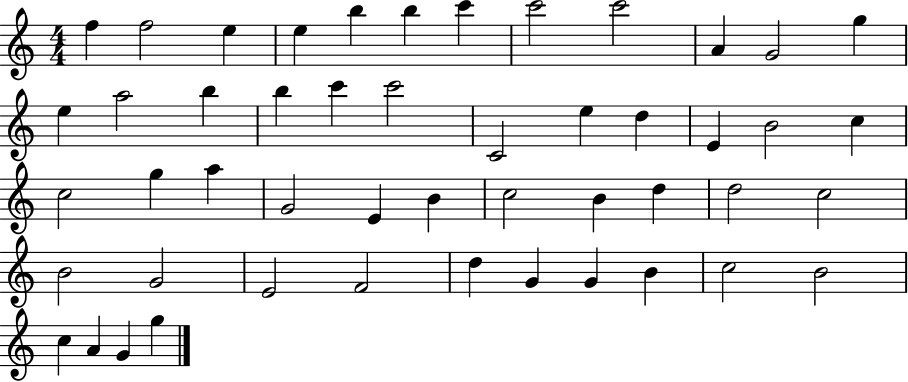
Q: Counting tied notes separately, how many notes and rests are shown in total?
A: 49